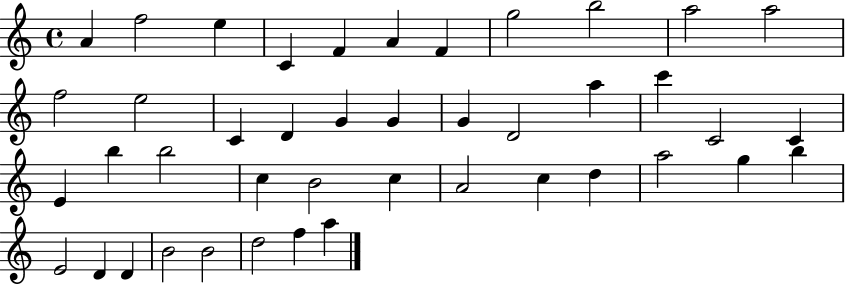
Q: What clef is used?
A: treble